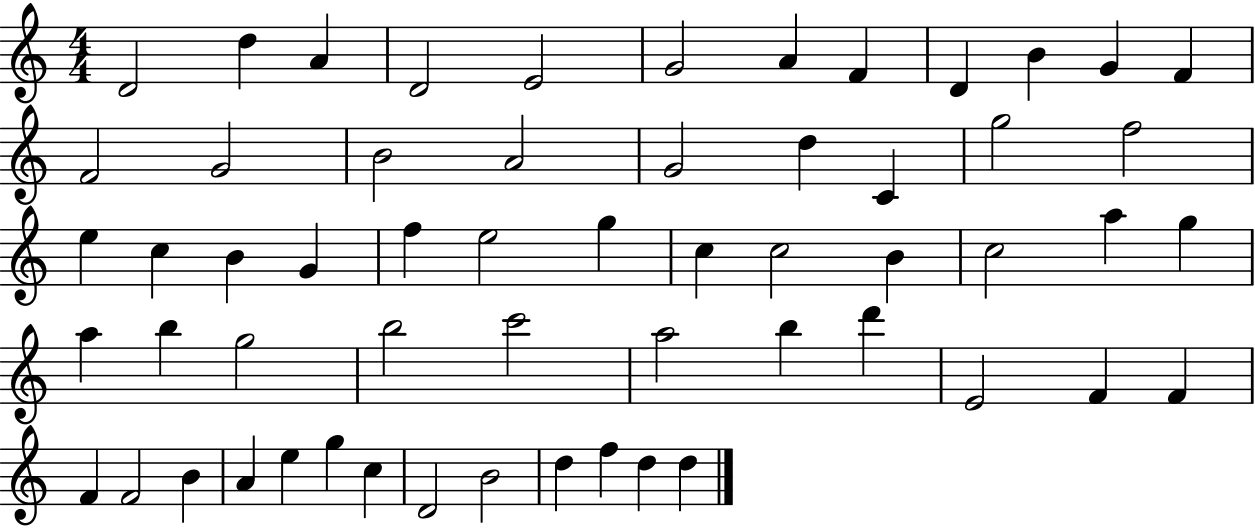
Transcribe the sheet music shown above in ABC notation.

X:1
T:
M:4/4
L:1/8
K:C
D4 d2 A2 | D4 E4 | G4 A2 F2 | D2 B2 G2 F2 |
F4 G4 | B4 A4 | G4 d2 C2 | g4 f4 |
e2 c2 B2 G2 | f2 e4 g2 | c2 c4 B2 | c4 a2 g2 |
a2 b2 g4 | b4 c'4 | a4 b2 d'2 | E4 F2 F2 |
F2 F4 B2 | A2 e2 g2 c2 | D4 B4 | d2 f2 d2 d2 |]